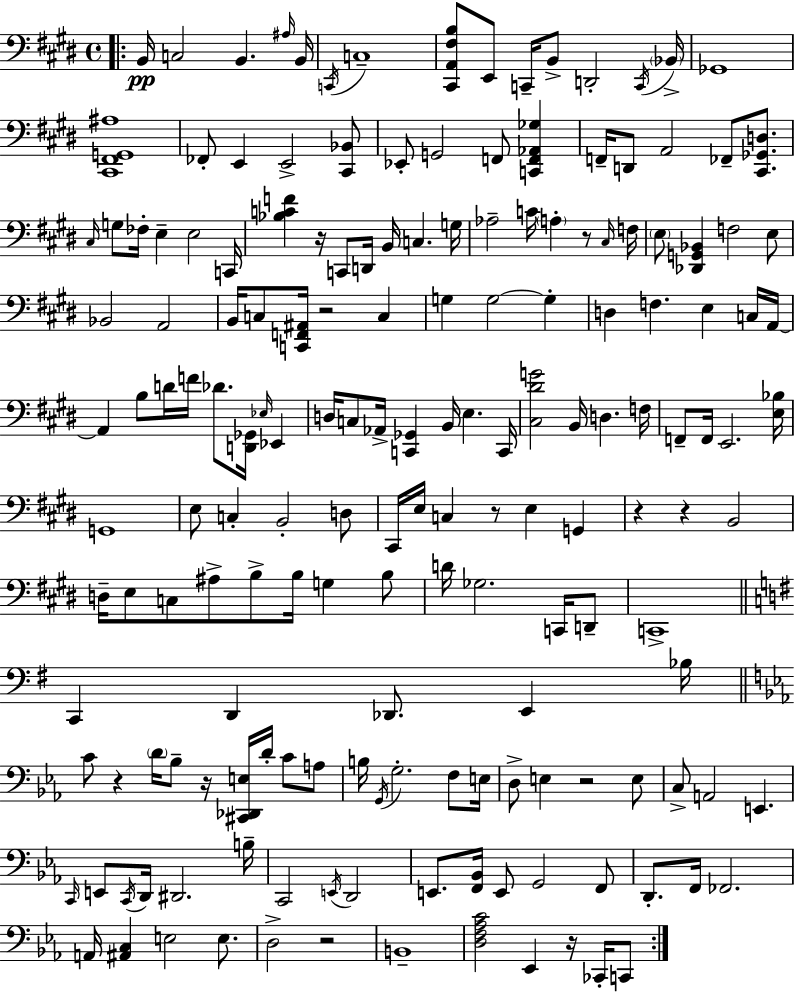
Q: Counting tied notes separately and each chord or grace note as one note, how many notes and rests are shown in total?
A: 172